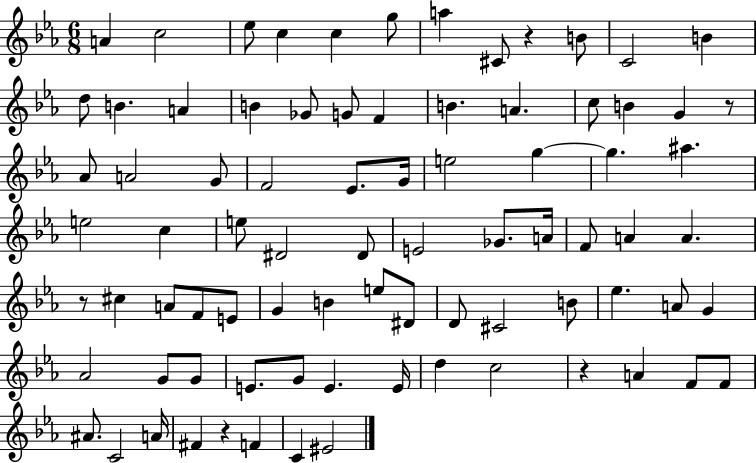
{
  \clef treble
  \numericTimeSignature
  \time 6/8
  \key ees \major
  a'4 c''2 | ees''8 c''4 c''4 g''8 | a''4 cis'8 r4 b'8 | c'2 b'4 | \break d''8 b'4. a'4 | b'4 ges'8 g'8 f'4 | b'4. a'4. | c''8 b'4 g'4 r8 | \break aes'8 a'2 g'8 | f'2 ees'8. g'16 | e''2 g''4~ | g''4. ais''4. | \break e''2 c''4 | e''8 dis'2 dis'8 | e'2 ges'8. a'16 | f'8 a'4 a'4. | \break r8 cis''4 a'8 f'8 e'8 | g'4 b'4 e''8 dis'8 | d'8 cis'2 b'8 | ees''4. a'8 g'4 | \break aes'2 g'8 g'8 | e'8. g'8 e'4. e'16 | d''4 c''2 | r4 a'4 f'8 f'8 | \break ais'8. c'2 a'16 | fis'4 r4 f'4 | c'4 eis'2 | \bar "|."
}